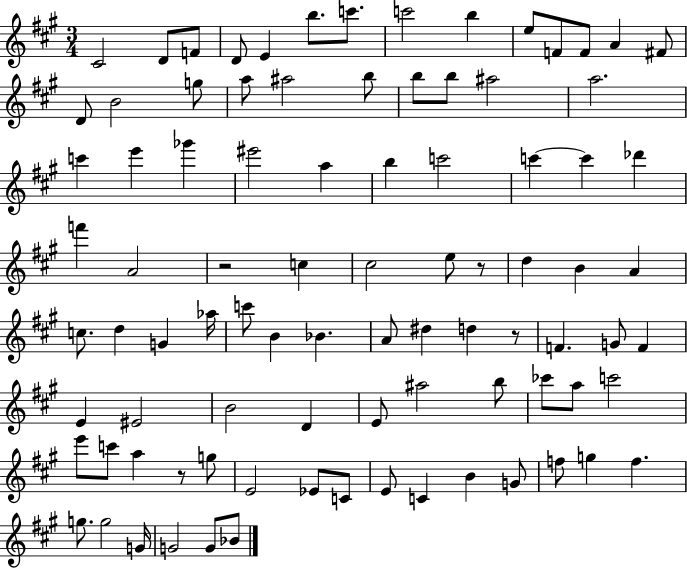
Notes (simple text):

C#4/h D4/e F4/e D4/e E4/q B5/e. C6/e. C6/h B5/q E5/e F4/e F4/e A4/q F#4/e D4/e B4/h G5/e A5/e A#5/h B5/e B5/e B5/e A#5/h A5/h. C6/q E6/q Gb6/q E#6/h A5/q B5/q C6/h C6/q C6/q Db6/q F6/q A4/h R/h C5/q C#5/h E5/e R/e D5/q B4/q A4/q C5/e. D5/q G4/q Ab5/s C6/e B4/q Bb4/q. A4/e D#5/q D5/q R/e F4/q. G4/e F4/q E4/q E#4/h B4/h D4/q E4/e A#5/h B5/e Cb6/e A5/e C6/h E6/e C6/e A5/q R/e G5/e E4/h Eb4/e C4/e E4/e C4/q B4/q G4/e F5/e G5/q F5/q. G5/e. G5/h G4/s G4/h G4/e Bb4/e